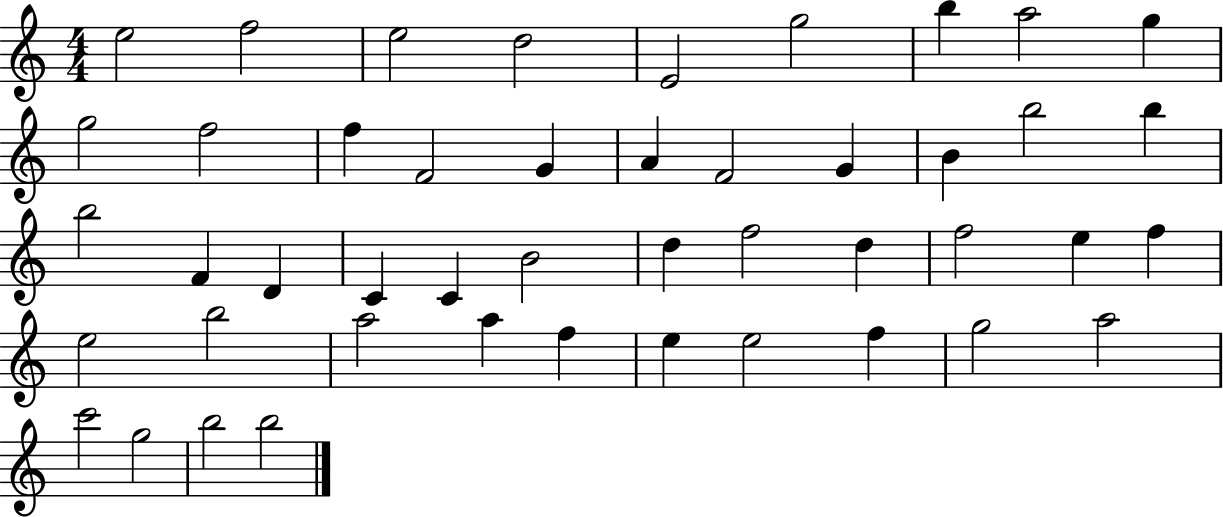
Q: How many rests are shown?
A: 0